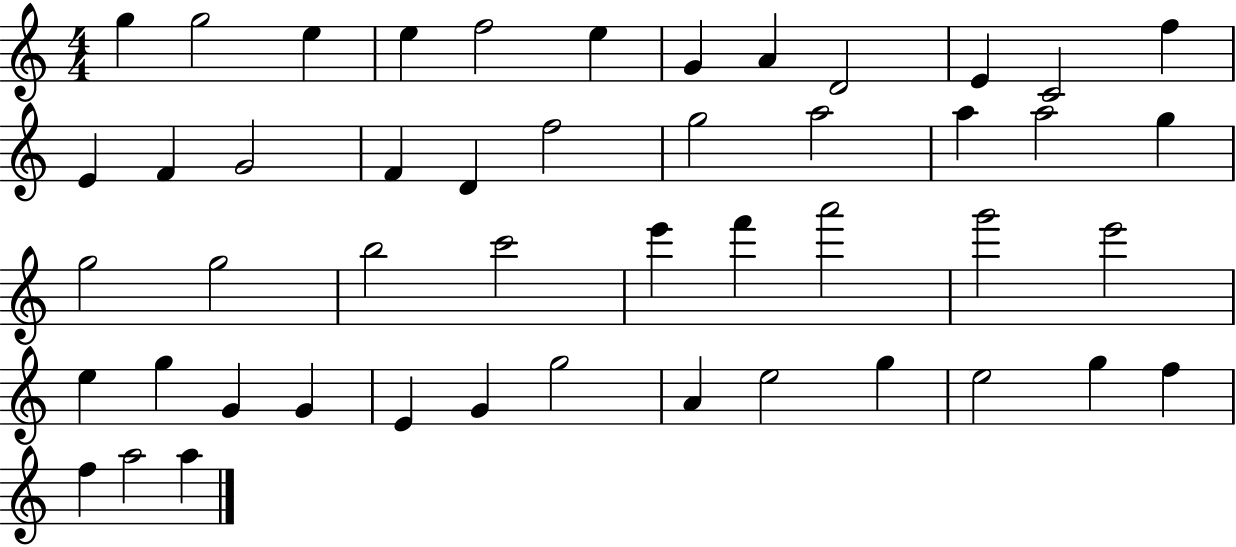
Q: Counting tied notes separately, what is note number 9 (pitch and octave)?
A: D4